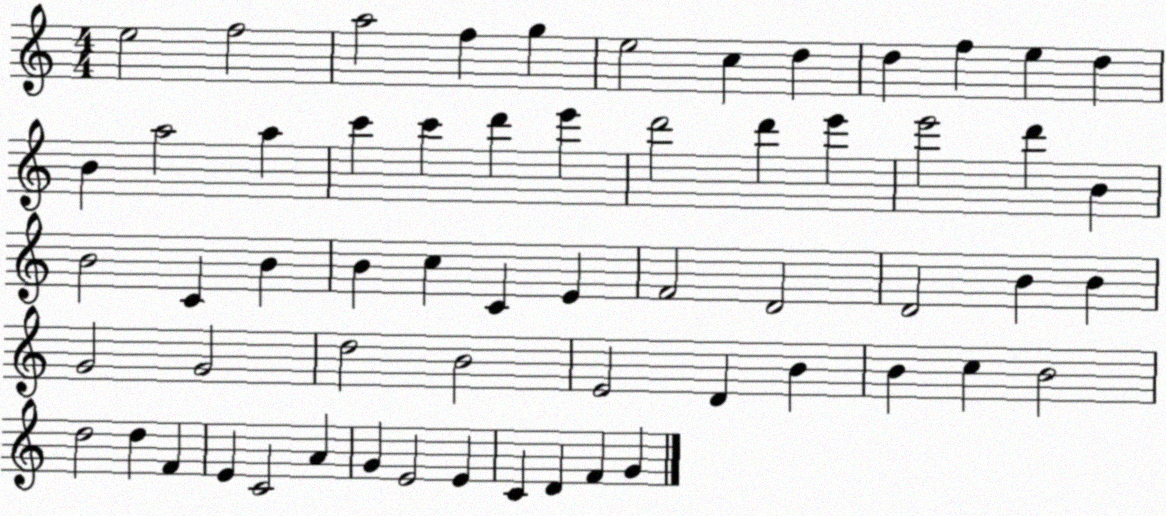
X:1
T:
M:4/4
L:1/8
K:C
e4 f4 | a4 f2 g2 | e4 c2 d2 | d2 f2 e2 d2 |
B2 a4 a2 | c'2 c'2 d'2 e'2 | d'4 d'2 e'2 | e'4 d'2 B2 |
B4 C2 B2 | B2 c2 C2 E2 | F4 D4 | D4 B2 B2 |
G4 G4 | d4 B4 | E4 D2 B2 | B2 c2 B4 |
d4 d2 F2 | E2 C4 A2 | G2 E4 E2 | C2 D2 F2 G2 |]